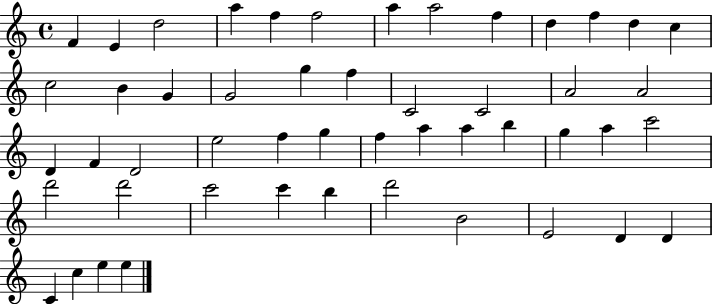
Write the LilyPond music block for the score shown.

{
  \clef treble
  \time 4/4
  \defaultTimeSignature
  \key c \major
  f'4 e'4 d''2 | a''4 f''4 f''2 | a''4 a''2 f''4 | d''4 f''4 d''4 c''4 | \break c''2 b'4 g'4 | g'2 g''4 f''4 | c'2 c'2 | a'2 a'2 | \break d'4 f'4 d'2 | e''2 f''4 g''4 | f''4 a''4 a''4 b''4 | g''4 a''4 c'''2 | \break d'''2 d'''2 | c'''2 c'''4 b''4 | d'''2 b'2 | e'2 d'4 d'4 | \break c'4 c''4 e''4 e''4 | \bar "|."
}